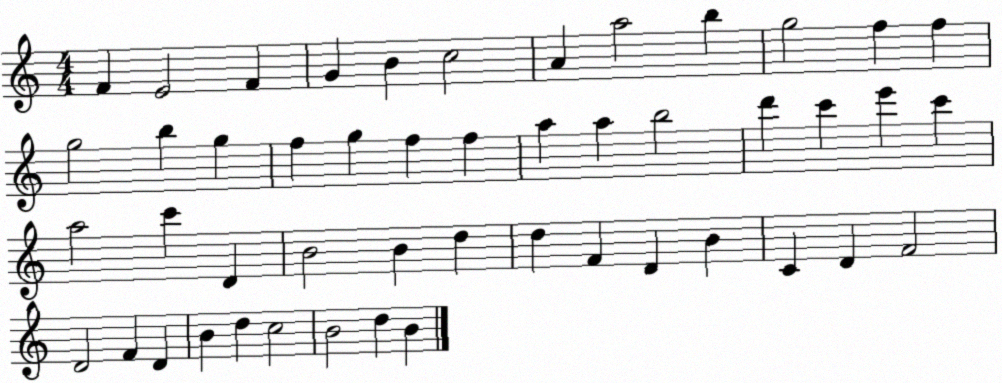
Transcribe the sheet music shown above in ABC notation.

X:1
T:
M:4/4
L:1/8
K:C
F2 E4 F2 | G2 B2 c4 | A2 a4 b2 | g4 f2 f2 |
g4 b2 g2 | f2 g2 f2 f2 | a2 a2 b4 | d'2 c'2 e'2 c'2 |
a4 c'2 D2 | B4 B2 d2 | d2 F2 D2 B2 | C2 D2 F4 |
D4 F2 D2 | B2 d2 c4 | B4 d2 B2 |]